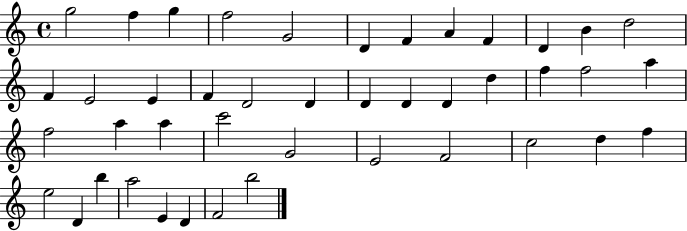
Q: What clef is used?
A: treble